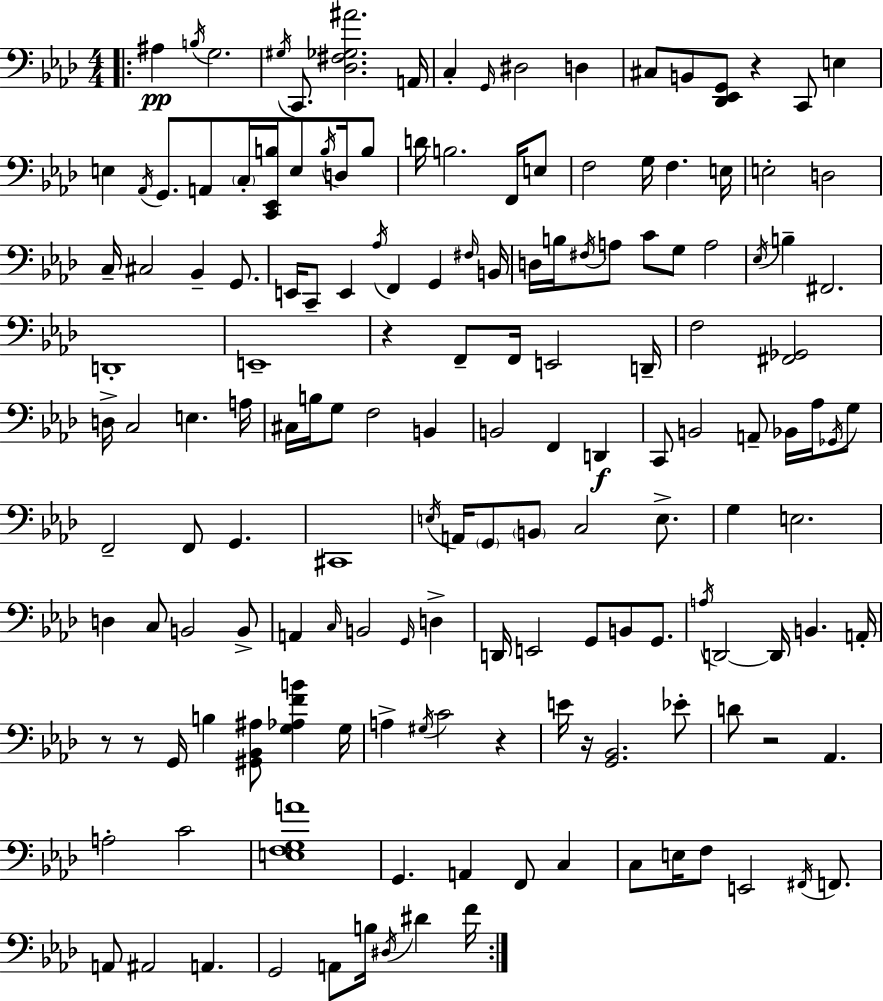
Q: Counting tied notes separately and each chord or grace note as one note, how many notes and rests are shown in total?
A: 158